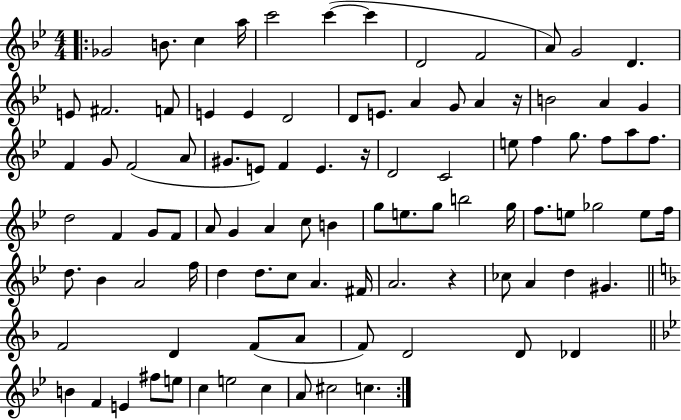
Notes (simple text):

Gb4/h B4/e. C5/q A5/s C6/h C6/q C6/q D4/h F4/h A4/e G4/h D4/q. E4/e F#4/h. F4/e E4/q E4/q D4/h D4/e E4/e. A4/q G4/e A4/q R/s B4/h A4/q G4/q F4/q G4/e F4/h A4/e G#4/e. E4/e F4/q E4/q. R/s D4/h C4/h E5/e F5/q G5/e. F5/e A5/e F5/e. D5/h F4/q G4/e F4/e A4/e G4/q A4/q C5/e B4/q G5/e E5/e. G5/e B5/h G5/s F5/e. E5/e Gb5/h E5/e F5/s D5/e. Bb4/q A4/h F5/s D5/q D5/e. C5/e A4/q. F#4/s A4/h. R/q Cb5/e A4/q D5/q G#4/q. F4/h D4/q F4/e A4/e F4/e D4/h D4/e Db4/q B4/q F4/q E4/q F#5/e E5/e C5/q E5/h C5/q A4/e C#5/h C5/q.